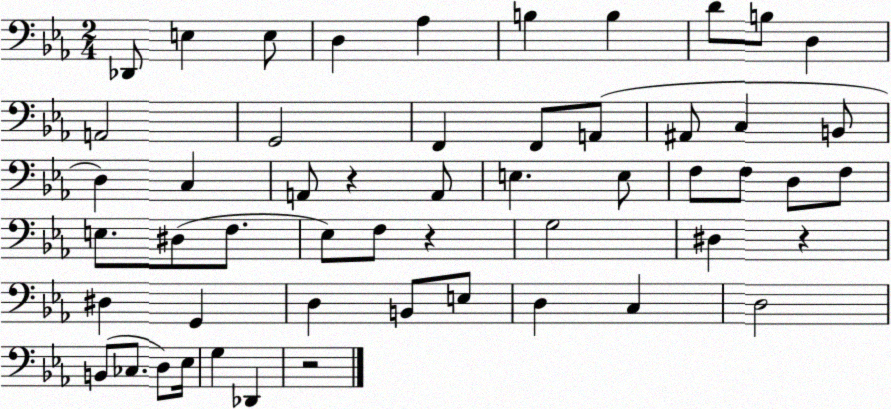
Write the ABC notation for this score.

X:1
T:
M:2/4
L:1/8
K:Eb clef=bass
_D,, =E,2 =E, | D,2 A,2 | =B,2 =B,2 | D =B, D,2 |
=A,,4 | G,,4 | F,,2 F,, (=A,, | ^A,, C,2 =B,, |
D,2) C,2 | =A,, z2 =A,, | =E,3 =E, | F, F, D, F, |
=E,3/2 (^D, F,3/2 | E,) F, z2 | G,4 | ^D,2 z2 |
^D,2 G,,2 | D,2 =B,, =E, | D,2 C,2 | D,4 |
(=B,, _C,3/2 D,) E,/2 | G,2 _D,,2 | z4 |]